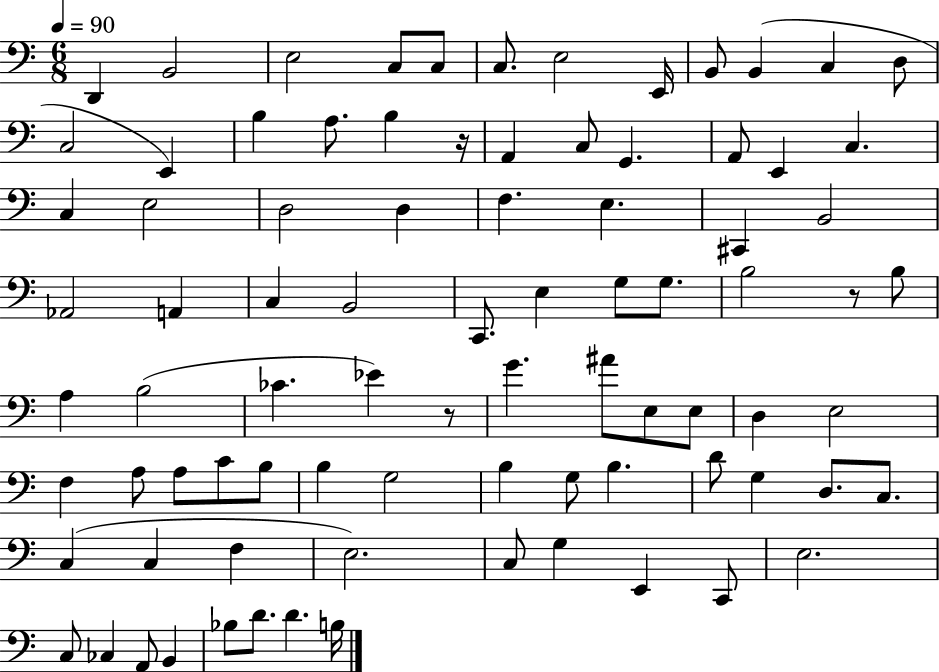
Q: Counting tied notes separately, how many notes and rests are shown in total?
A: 85